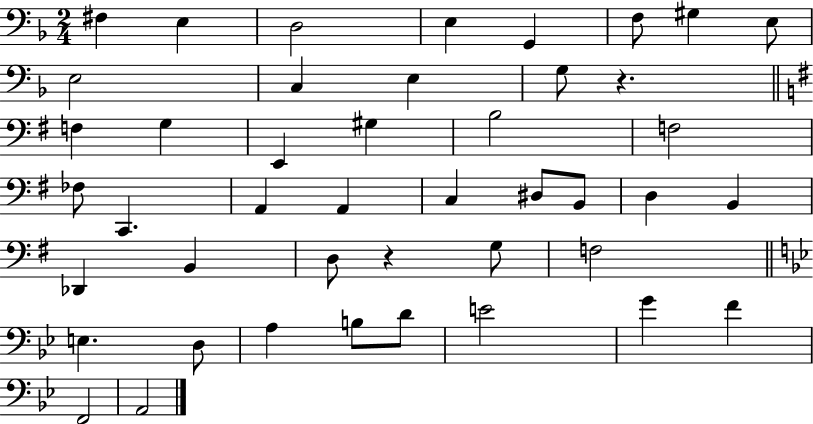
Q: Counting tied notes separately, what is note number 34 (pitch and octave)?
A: D3